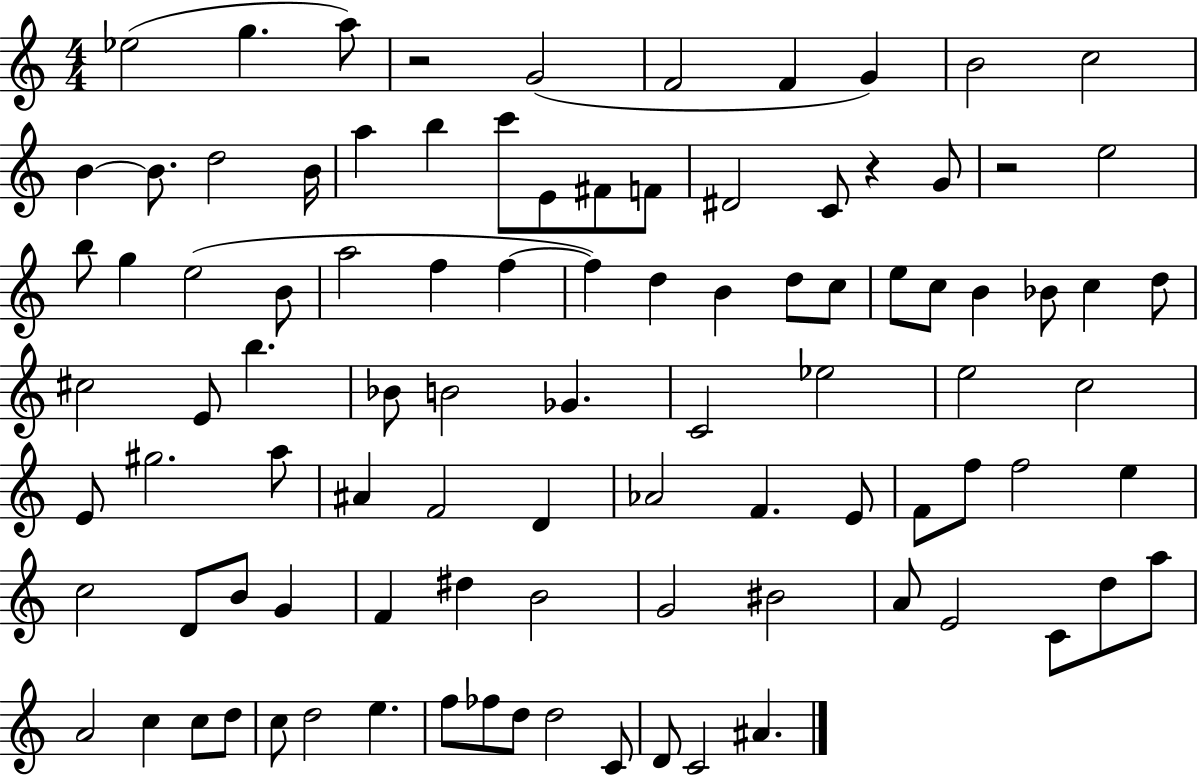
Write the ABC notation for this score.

X:1
T:
M:4/4
L:1/8
K:C
(_e4 g3 a) | z4 (G4 | F4 F2 G2) | B4 c4 |
B2- B3/2 d4 B/2 | a2 b2 c' E ^F =F | ^D4 C z2 G | z4 e4 |
b g2 (e4 B | a4 f2 f2- | f2) d2 B2 d c | e c B2 _B c2 d |
^c4 E b3 | _B =B4 _G3 | C4 _e4 | e4 c4 |
E ^g6 a | ^A2 F4 D2 | _A4 F3 E | F f f4 e2 |
c4 D B G2 | F2 ^d2 B4 | G4 ^B4 | A E4 C d a |
A4 c2 c d | c d4 e3 | f _f d d4 C | D C4 ^A3 |]